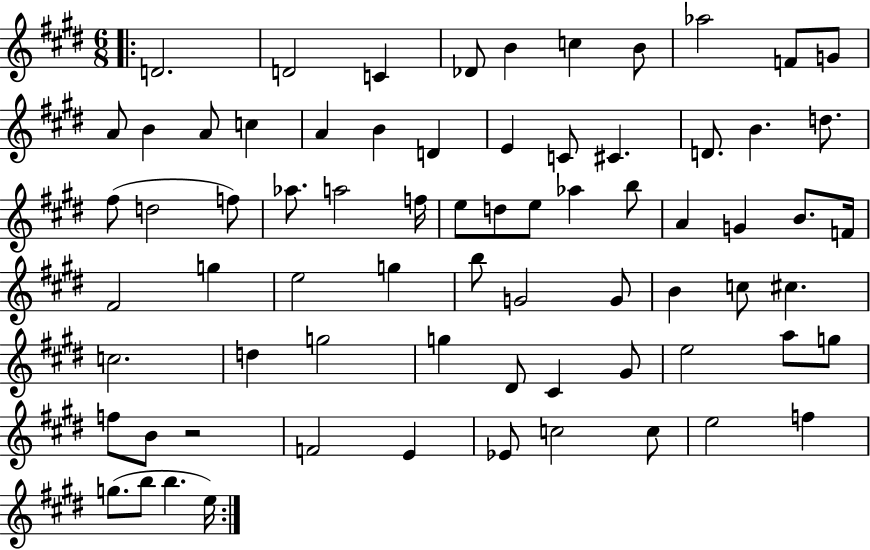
D4/h. D4/h C4/q Db4/e B4/q C5/q B4/e Ab5/h F4/e G4/e A4/e B4/q A4/e C5/q A4/q B4/q D4/q E4/q C4/e C#4/q. D4/e. B4/q. D5/e. F#5/e D5/h F5/e Ab5/e. A5/h F5/s E5/e D5/e E5/e Ab5/q B5/e A4/q G4/q B4/e. F4/s F#4/h G5/q E5/h G5/q B5/e G4/h G4/e B4/q C5/e C#5/q. C5/h. D5/q G5/h G5/q D#4/e C#4/q G#4/e E5/h A5/e G5/e F5/e B4/e R/h F4/h E4/q Eb4/e C5/h C5/e E5/h F5/q G5/e. B5/e B5/q. E5/s